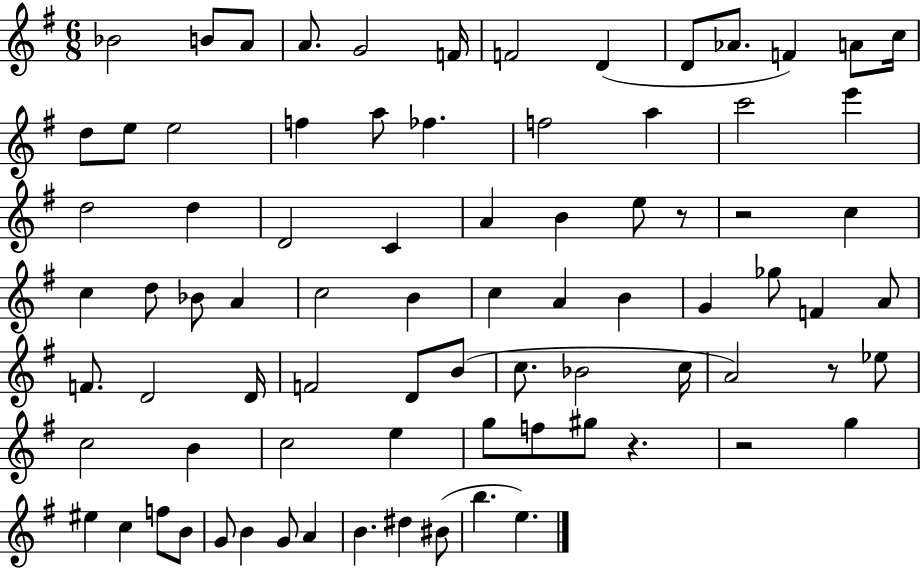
{
  \clef treble
  \numericTimeSignature
  \time 6/8
  \key g \major
  bes'2 b'8 a'8 | a'8. g'2 f'16 | f'2 d'4( | d'8 aes'8. f'4) a'8 c''16 | \break d''8 e''8 e''2 | f''4 a''8 fes''4. | f''2 a''4 | c'''2 e'''4 | \break d''2 d''4 | d'2 c'4 | a'4 b'4 e''8 r8 | r2 c''4 | \break c''4 d''8 bes'8 a'4 | c''2 b'4 | c''4 a'4 b'4 | g'4 ges''8 f'4 a'8 | \break f'8. d'2 d'16 | f'2 d'8 b'8( | c''8. bes'2 c''16 | a'2) r8 ees''8 | \break c''2 b'4 | c''2 e''4 | g''8 f''8 gis''8 r4. | r2 g''4 | \break eis''4 c''4 f''8 b'8 | g'8 b'4 g'8 a'4 | b'4. dis''4 bis'8( | b''4. e''4.) | \break \bar "|."
}